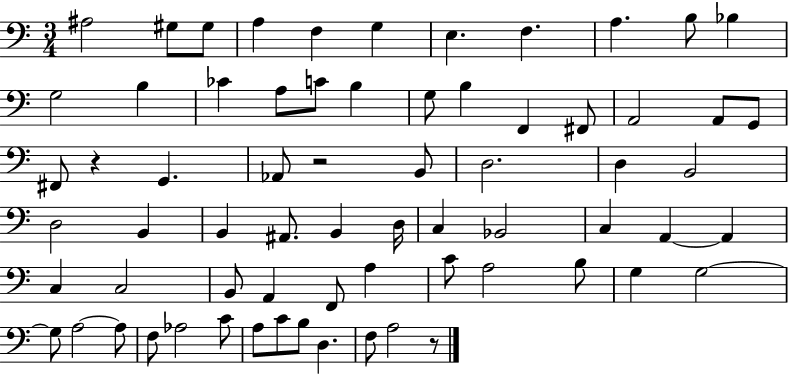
{
  \clef bass
  \numericTimeSignature
  \time 3/4
  \key c \major
  ais2 gis8 gis8 | a4 f4 g4 | e4. f4. | a4. b8 bes4 | \break g2 b4 | ces'4 a8 c'8 b4 | g8 b4 f,4 fis,8 | a,2 a,8 g,8 | \break fis,8 r4 g,4. | aes,8 r2 b,8 | d2. | d4 b,2 | \break d2 b,4 | b,4 ais,8. b,4 d16 | c4 bes,2 | c4 a,4~ a,4 | \break c4 c2 | b,8 a,4 f,8 a4 | c'8 a2 b8 | g4 g2~ | \break g8 a2~ a8 | f8 aes2 c'8 | a8 c'8 b8 d4. | f8 a2 r8 | \break \bar "|."
}